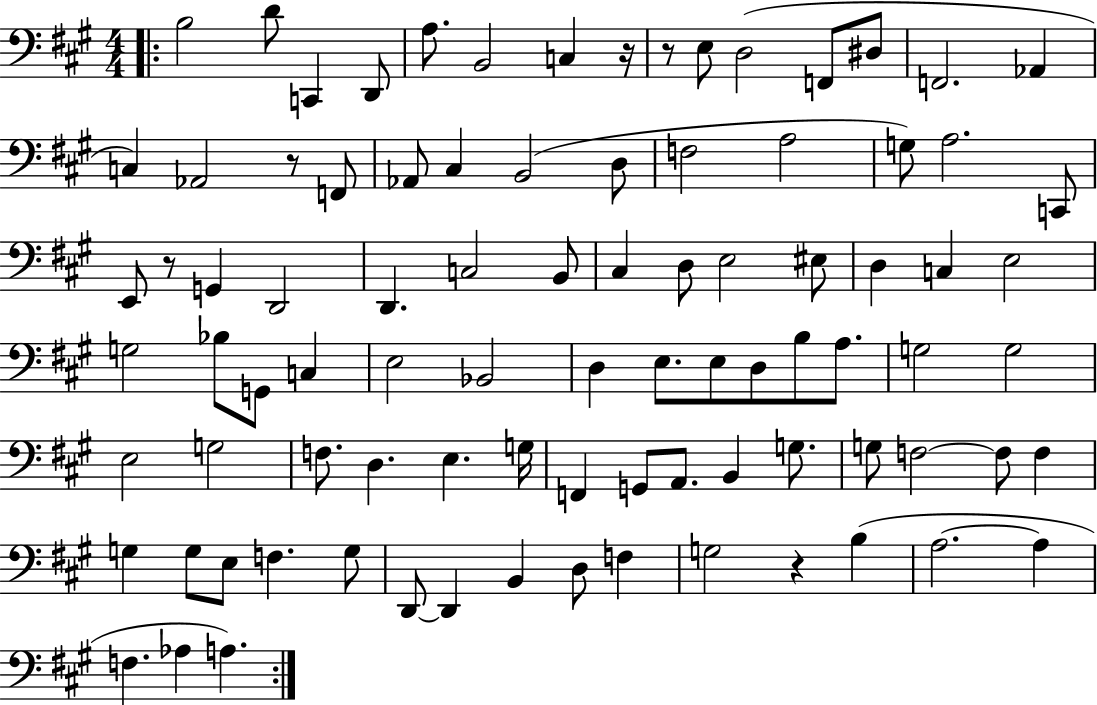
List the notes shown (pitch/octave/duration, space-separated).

B3/h D4/e C2/q D2/e A3/e. B2/h C3/q R/s R/e E3/e D3/h F2/e D#3/e F2/h. Ab2/q C3/q Ab2/h R/e F2/e Ab2/e C#3/q B2/h D3/e F3/h A3/h G3/e A3/h. C2/e E2/e R/e G2/q D2/h D2/q. C3/h B2/e C#3/q D3/e E3/h E#3/e D3/q C3/q E3/h G3/h Bb3/e G2/e C3/q E3/h Bb2/h D3/q E3/e. E3/e D3/e B3/e A3/e. G3/h G3/h E3/h G3/h F3/e. D3/q. E3/q. G3/s F2/q G2/e A2/e. B2/q G3/e. G3/e F3/h F3/e F3/q G3/q G3/e E3/e F3/q. G3/e D2/e D2/q B2/q D3/e F3/q G3/h R/q B3/q A3/h. A3/q F3/q. Ab3/q A3/q.